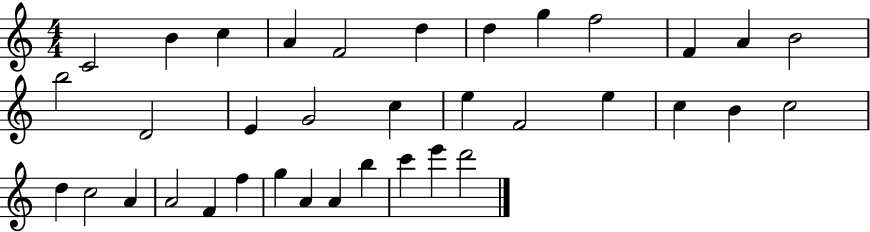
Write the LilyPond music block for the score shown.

{
  \clef treble
  \numericTimeSignature
  \time 4/4
  \key c \major
  c'2 b'4 c''4 | a'4 f'2 d''4 | d''4 g''4 f''2 | f'4 a'4 b'2 | \break b''2 d'2 | e'4 g'2 c''4 | e''4 f'2 e''4 | c''4 b'4 c''2 | \break d''4 c''2 a'4 | a'2 f'4 f''4 | g''4 a'4 a'4 b''4 | c'''4 e'''4 d'''2 | \break \bar "|."
}